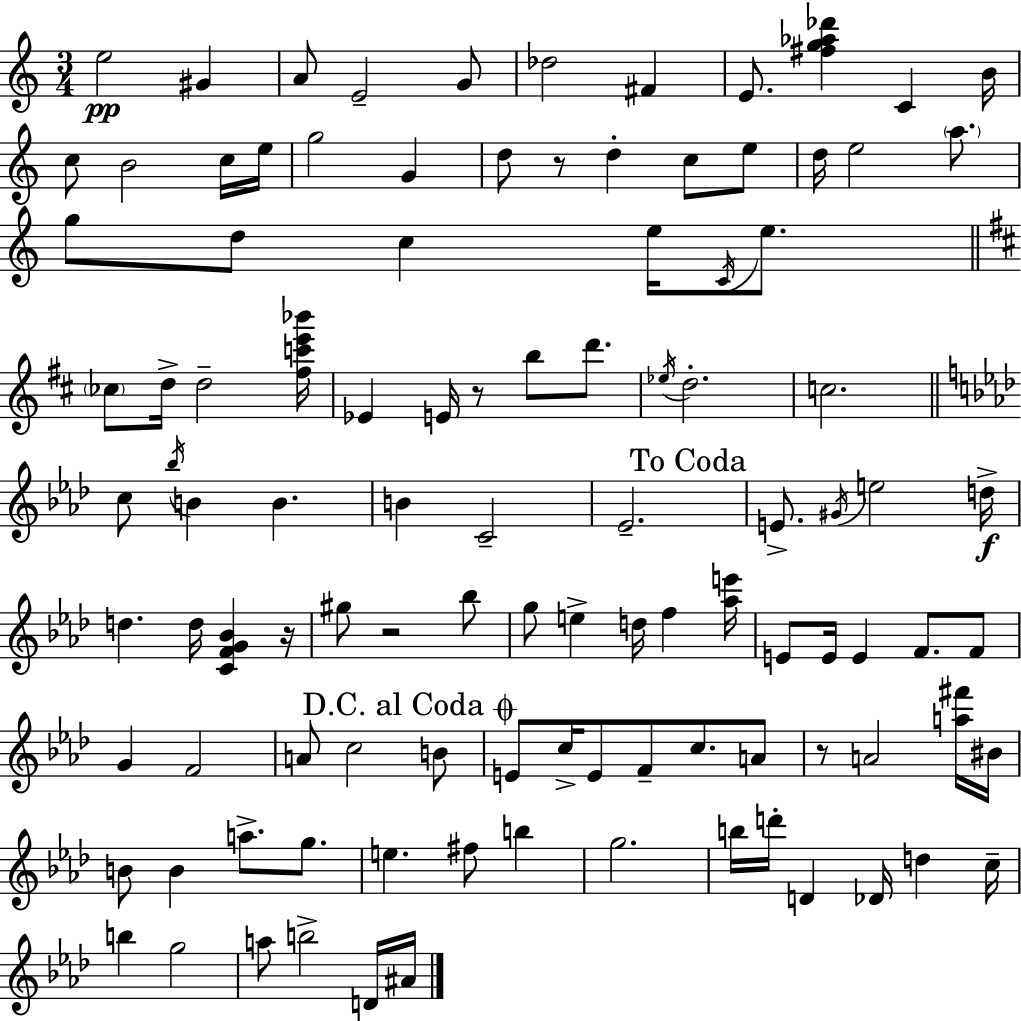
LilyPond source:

{
  \clef treble
  \numericTimeSignature
  \time 3/4
  \key c \major
  e''2\pp gis'4 | a'8 e'2-- g'8 | des''2 fis'4 | e'8. <fis'' g'' aes'' des'''>4 c'4 b'16 | \break c''8 b'2 c''16 e''16 | g''2 g'4 | d''8 r8 d''4-. c''8 e''8 | d''16 e''2 \parenthesize a''8. | \break g''8 d''8 c''4 e''16 \acciaccatura { c'16 } e''8. | \bar "||" \break \key b \minor \parenthesize ces''8 d''16-> d''2-- <fis'' c''' e''' bes'''>16 | ees'4 e'16 r8 b''8 d'''8. | \acciaccatura { ees''16 } d''2.-. | c''2. | \break \bar "||" \break \key aes \major c''8 \acciaccatura { bes''16 } b'4 b'4. | b'4 c'2-- | ees'2.-- | \once \override Score.RehearsalMark.break-visibility = #begin-of-line-invisible \once \override Score.RehearsalMark.self-alignment-X = #RIGHT \mark "To Coda" e'8.-> \acciaccatura { gis'16 } e''2 d''16->\f | \break d''4. d''16 <c' f' g' bes'>4 r16 | gis''8 r2 bes''8 | g''8 e''4-> d''16 f''4 <aes'' e'''>16 | e'8 e'16 e'4 f'8. f'8 | \break g'4 f'2 | a'8 c''2 b'8 | \once \override Score.RehearsalMark.break-visibility = #begin-of-line-invisible \once \override Score.RehearsalMark.self-alignment-X = #RIGHT \mark "D.C. al Coda" <>^\markup { \musicglyph "scripts.coda" } e'8 c''16-> e'8 f'8-- c''8. a'8 | r8 a'2 <a'' fis'''>16 bis'16 | \break b'8 b'4 a''8.-> g''8. | e''4. fis''8 b''4 | g''2. | b''16 d'''16-. d'4 des'16 d''4 c''16-- | \break b''4 g''2 | a''8 b''2-> d'16 ais'16 | \bar "|."
}